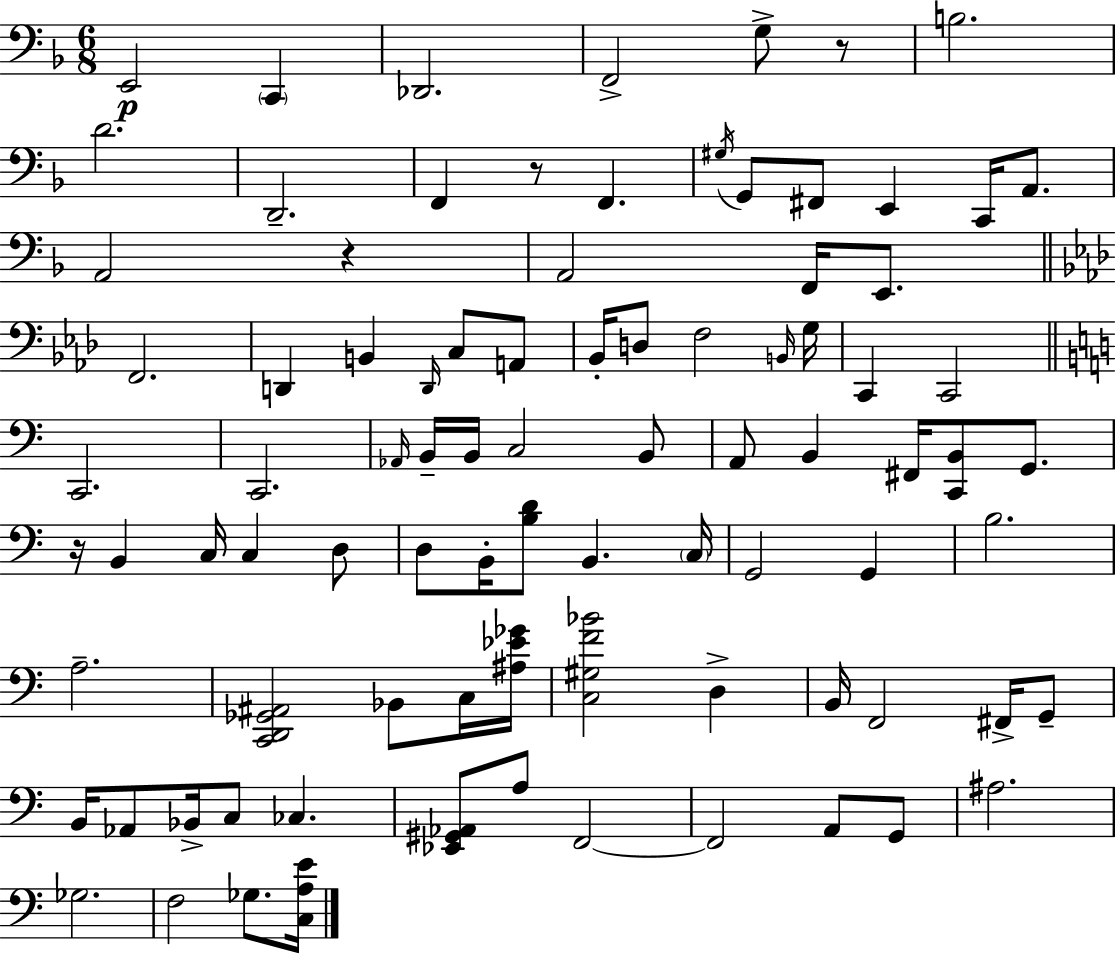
E2/h C2/q Db2/h. F2/h G3/e R/e B3/h. D4/h. D2/h. F2/q R/e F2/q. {G#3/s} G2/e F#2/e E2/q C2/s A2/e. A2/h R/q A2/h F2/s E2/e. F2/h. D2/q B2/q {D2/s} C3/e A2/e Bb2/s D3/e F3/h {B2/s} G3/s C2/q C2/h C2/h. C2/h. {Ab2/s} B2/s B2/s C3/h B2/e A2/e B2/q F#2/s [C2,B2]/e G2/e. R/s B2/q C3/s C3/q D3/e D3/e B2/s [B3,D4]/e B2/q. C3/s G2/h G2/q B3/h. A3/h. [C2,D2,Gb2,A#2]/h Bb2/e C3/s [A#3,Eb4,Gb4]/s [C3,G#3,F4,Bb4]/h D3/q B2/s F2/h F#2/s G2/e B2/s Ab2/e Bb2/s C3/e Cb3/q. [Eb2,G#2,Ab2]/e A3/e F2/h F2/h A2/e G2/e A#3/h. Gb3/h. F3/h Gb3/e. [C3,A3,E4]/s